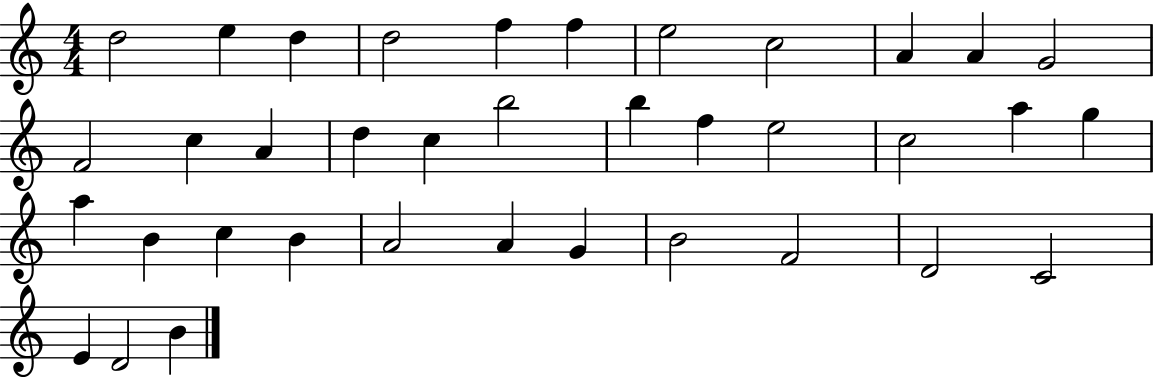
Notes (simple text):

D5/h E5/q D5/q D5/h F5/q F5/q E5/h C5/h A4/q A4/q G4/h F4/h C5/q A4/q D5/q C5/q B5/h B5/q F5/q E5/h C5/h A5/q G5/q A5/q B4/q C5/q B4/q A4/h A4/q G4/q B4/h F4/h D4/h C4/h E4/q D4/h B4/q